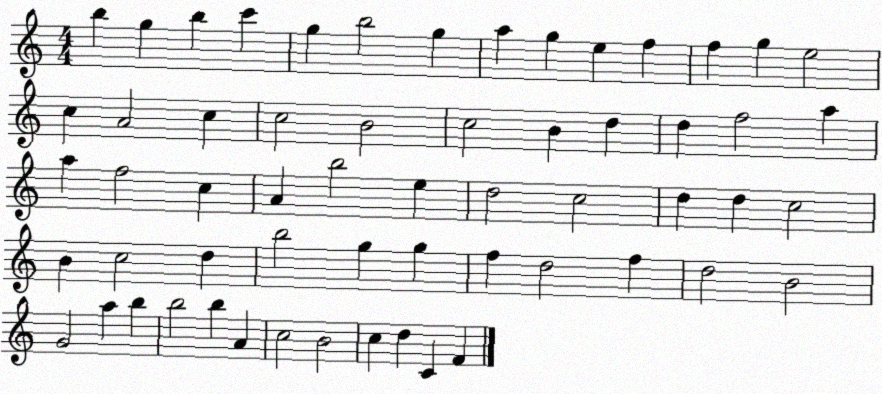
X:1
T:
M:4/4
L:1/8
K:C
b2 g2 b2 c'2 | g2 b4 g2 | a2 g2 e2 f2 | f2 g2 e4 |
c2 A4 c2 | c4 B4 | c4 B2 d2 | d2 f4 a2 |
a2 f4 c2 | A2 b4 e2 | d4 c4 | d2 d2 c4 |
B2 c4 d2 | b4 g2 g2 | f2 d4 f2 | d4 B4 |
G4 a2 b2 | b4 b2 A2 | c4 B4 | c2 d2 C2 F2 |]